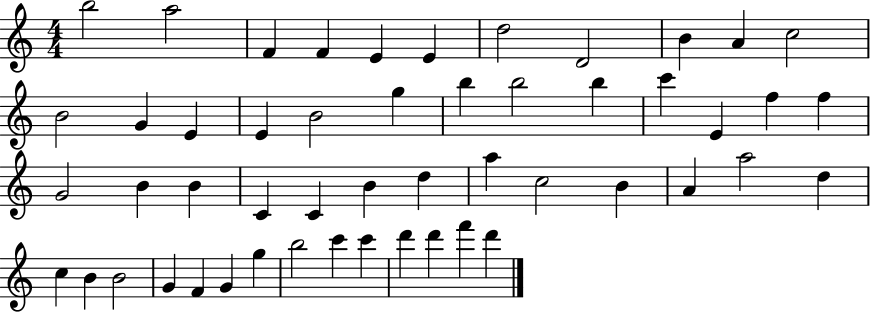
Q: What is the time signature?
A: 4/4